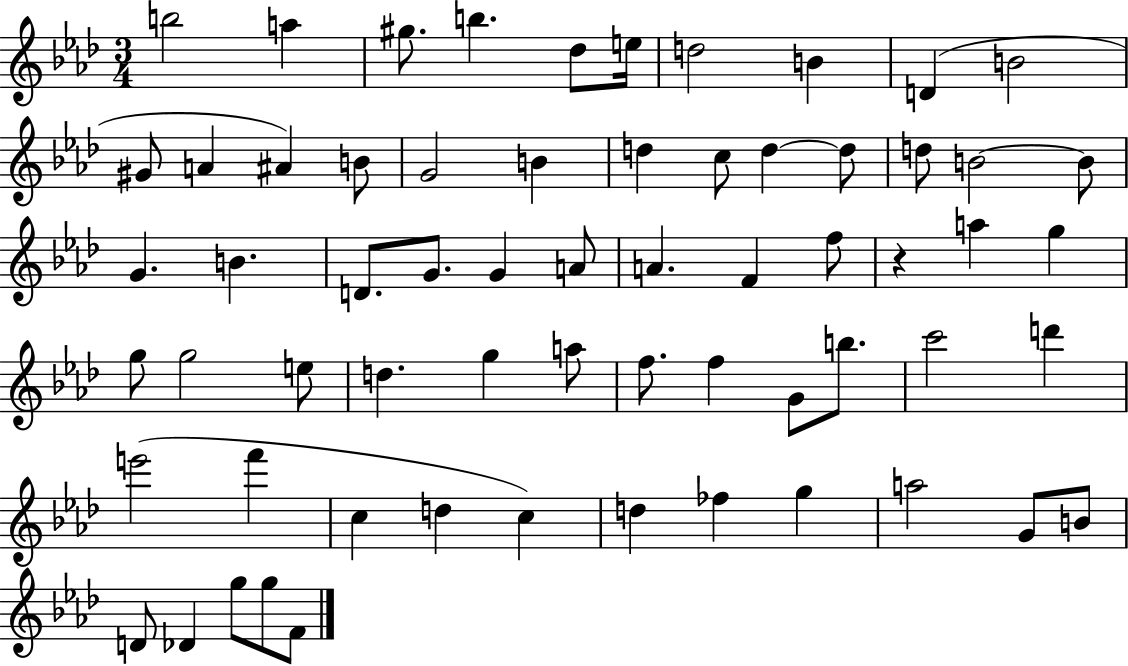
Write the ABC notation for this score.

X:1
T:
M:3/4
L:1/8
K:Ab
=b4 =a2 | ^g3/2 =b3 d =e/2 | =d4 =B2 | (=D2 =B4 |
^G =A2 ^A2) =B | G4 =B2 | =d2 c =d2- =d | =d =B4- =B |
G3 =B3 | =D3/2 G3/2 G2 =A | =A3 F2 f | z2 =a2 g2 |
g g4 =e | =d3 g2 =a | f3/2 f2 G =b3/2 | c'4 =d'2 |
(=e'4 f'2 | c2 =d2 c2) | =d2 _f2 g2 | =a4 G =B |
=D _D2 g g F |]